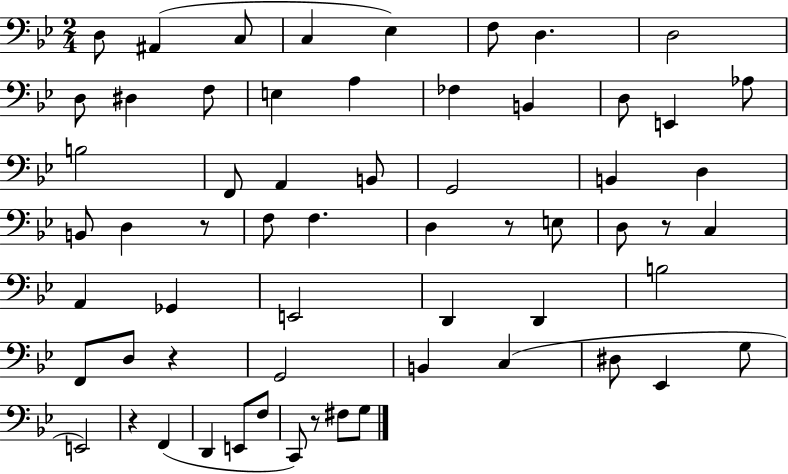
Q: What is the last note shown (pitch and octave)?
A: G3